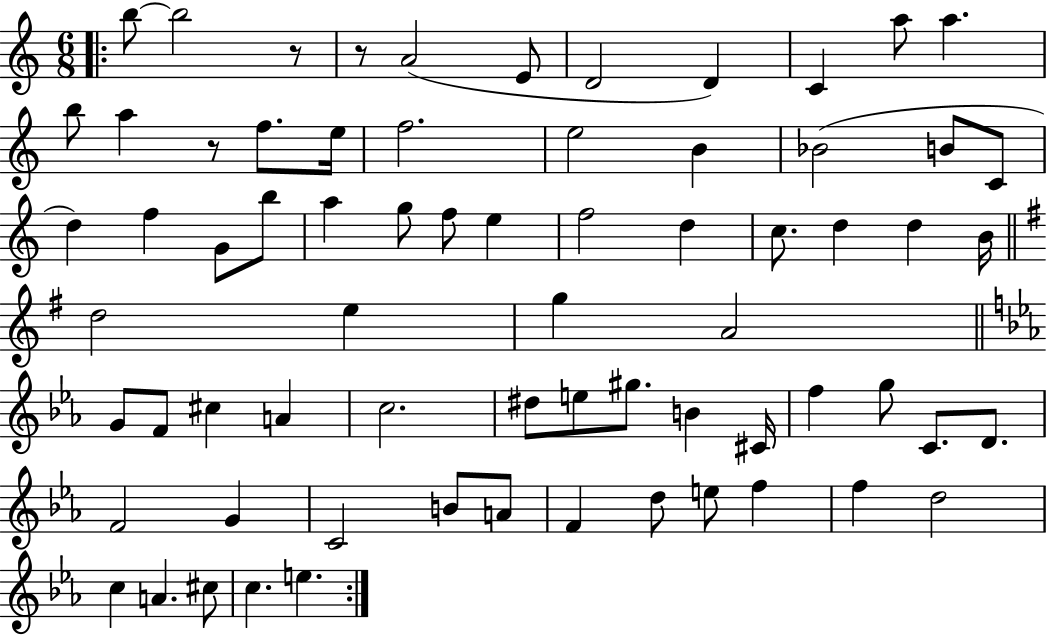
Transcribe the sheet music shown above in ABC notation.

X:1
T:
M:6/8
L:1/8
K:C
|: b- b4 z | z (A4 E | D4 D2) | C2 a a3 |
b a2 z f3/2 e/2 | f6 | e4 B2 | (_B4 =B C |
d2) f2 G b | a2 g f e2 | f4 d2 | c3/2 d2 d2 B/2 ||
K:G
d4 e2 | g2 A4 ||
K:Eb
G F ^c2 =A2 | c6 | ^d =e ^g3/2 =B2 ^C/2 | f2 g C3/2 D3/2 |
F4 G2 | C4 =B =A | F2 d =e f2 | f2 d4 |
c2 =A3 ^c | c3 =e3 :|